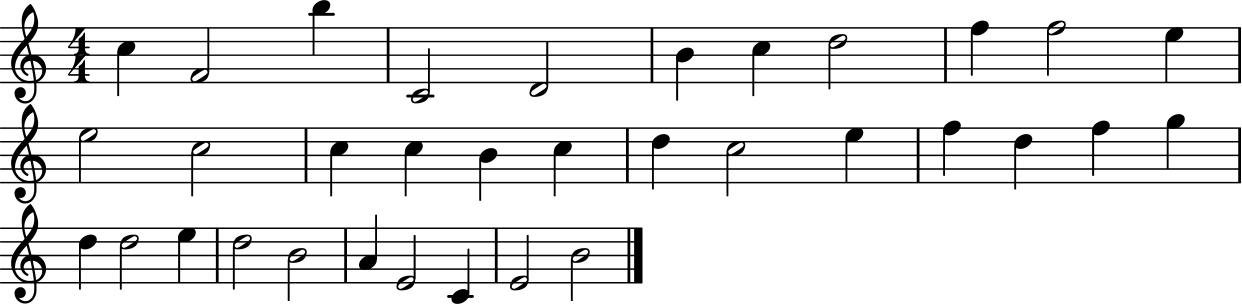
X:1
T:
M:4/4
L:1/8
K:C
c2 F4 b2 | C4 D4 | B2 c2 d4 | f2 f4 e2 |
e4 c4 | c2 c2 B2 c2 | d2 c4 e2 | f2 d2 f2 g2 |
d2 d4 e2 | d4 B4 | A2 E4 C2 | E4 B4 |]